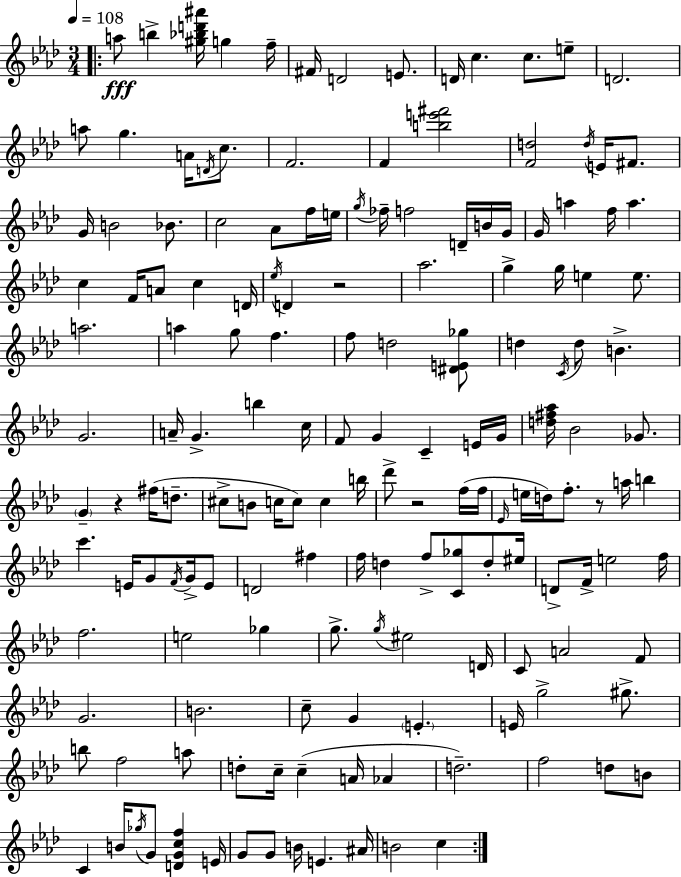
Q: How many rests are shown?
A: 4